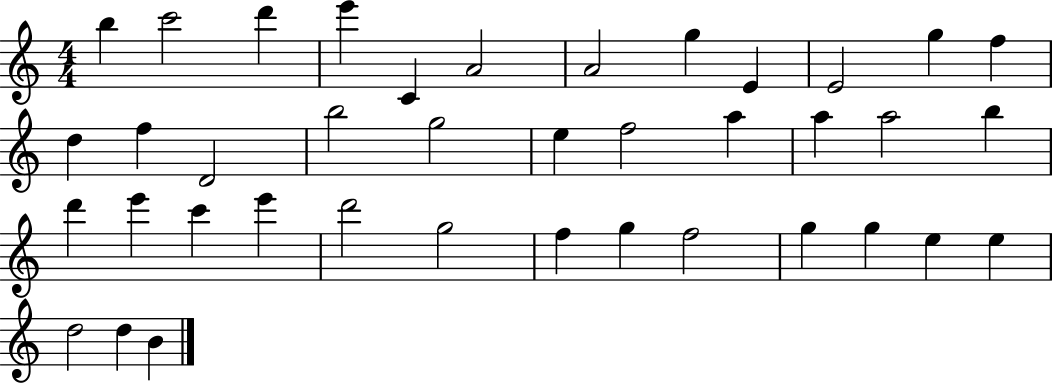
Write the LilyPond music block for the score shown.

{
  \clef treble
  \numericTimeSignature
  \time 4/4
  \key c \major
  b''4 c'''2 d'''4 | e'''4 c'4 a'2 | a'2 g''4 e'4 | e'2 g''4 f''4 | \break d''4 f''4 d'2 | b''2 g''2 | e''4 f''2 a''4 | a''4 a''2 b''4 | \break d'''4 e'''4 c'''4 e'''4 | d'''2 g''2 | f''4 g''4 f''2 | g''4 g''4 e''4 e''4 | \break d''2 d''4 b'4 | \bar "|."
}